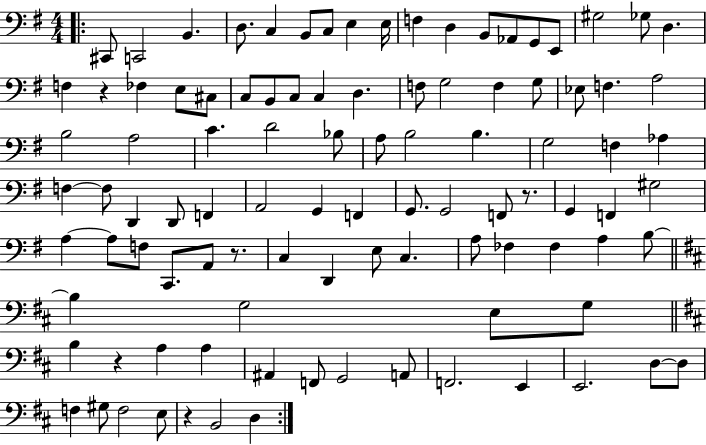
X:1
T:
M:4/4
L:1/8
K:G clef=bass
|: ^C,, =C,,4 B,,3 | D,3/2 C,2 B,, C, E,2 E,/2 | =F,2 D,2 B,, _A,, G,, E,, | ^G,4 _G, D,3 |
=F,2 z2 _F,2 E, ^C, | C, B,, C, C,2 D,3 | =F, G,4 =F,2 G, | _E, =F,3 A,4 |
B,4 A,4 | C3 D4 _B, | A, B,4 B,3 | G,4 =F,2 _A,2 |
=F,2- =F, D,,2 D,, =F,,2 | A,,4 G,,2 =F,,2 | G,,3/2 G,,4 =F,, z3/2 | G,,2 =F,,2 ^G,4 |
A,2- A, =F, C,,3/2 A,, z3/2 | C,2 D,,2 E, C,3 | A, _F,2 _F,2 A,2 B,- ||
K:D clef=bass
B,2 G,4 E, G, ||
K:Bm clef=bass
B,2 z2 A,2 A,2 | ^A,,2 =F,, G,,4 =A,, | =F,,6 E,,2 | E,,6 D,- D, |
=F,2 ^G, =F,4 E, | z2 B,,4 D,2 :|